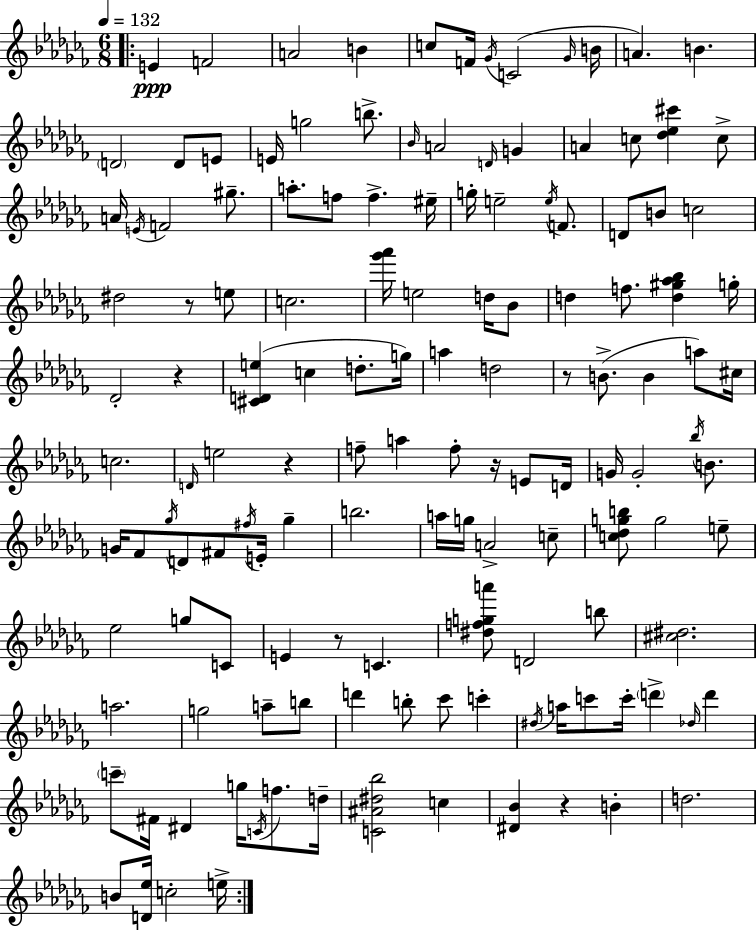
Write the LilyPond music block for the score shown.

{
  \clef treble
  \numericTimeSignature
  \time 6/8
  \key aes \minor
  \tempo 4 = 132
  \repeat volta 2 { \bar ".|:" e'4\ppp f'2 | a'2 b'4 | c''8 f'16 \acciaccatura { ges'16 } c'2( \grace { ges'16 } b'16 | a'4.) b'4. | \break \parenthesize d'2 d'8 e'8 | e'16 g''2 b''8.-> | \grace { bes'16 } a'2 \grace { d'16 } g'4 | a'4 c''8 <des'' ees'' cis'''>4 c''8-> | \break a'16 \acciaccatura { e'16 } f'2 gis''8.-- | a''8.-. f''8 f''4.-> eis''16-- | g''16-. e''2-- \acciaccatura { e''16 } f'8. | d'8 b'8 c''2 | \break dis''2 r8 e''8 | c''2. | <ges''' aes'''>16 e''2 d''16 bes'8 | d''4 f''8. <d'' gis'' aes'' bes''>4 g''16-. | \break des'2-. r4 | <cis' d' e''>4( c''4 d''8.-. g''16) | a''4 d''2 | r8 b'8.->( b'4 a''8) cis''16 | \break c''2. | \grace { d'16 } e''2 r4 | f''8-- a''4 f''8-. r16 e'8 d'16 | g'16 g'2-. \acciaccatura { bes''16 } b'8. | \break g'16 fes'8 \acciaccatura { ges''16 } d'8 fis'8 \acciaccatura { fis''16 } e'16-. ges''4-- | b''2. | a''16 g''16 a'2-> c''8-- | <c'' des'' g'' b''>8 g''2 e''8-- | \break ees''2 g''8 c'8 | e'4 r8 c'4. | <dis'' f'' g'' a'''>8 d'2 b''8 | <cis'' dis''>2. | \break a''2. | g''2 a''8-- b''8 | d'''4 b''8-. ces'''8 c'''4-. | \acciaccatura { dis''16 } a''16 c'''8 c'''16-. \parenthesize d'''4-> \grace { des''16 } d'''4 | \break \parenthesize c'''8-- fis'16 dis'4 g''16 \acciaccatura { c'16 } f''8. d''16-- | <c' ais' dis'' bes''>2 c''4 | <dis' bes'>4 r4 b'4-. | d''2. | \break b'8 <d' ees''>16 c''2-. e''16-> | }
}